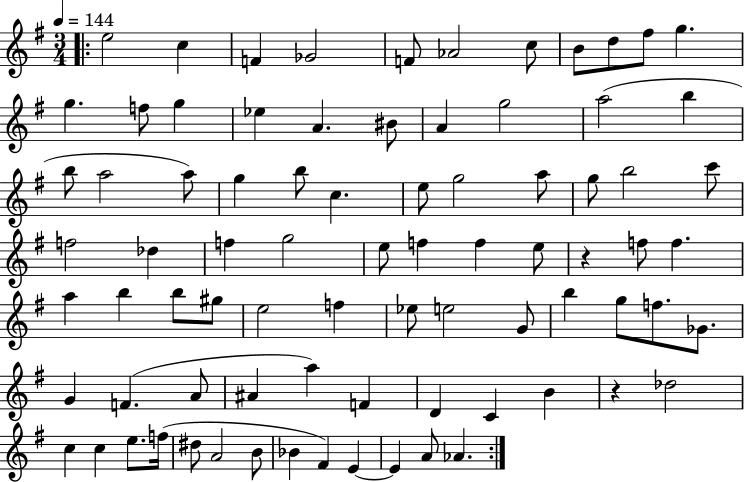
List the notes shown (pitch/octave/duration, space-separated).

E5/h C5/q F4/q Gb4/h F4/e Ab4/h C5/e B4/e D5/e F#5/e G5/q. G5/q. F5/e G5/q Eb5/q A4/q. B#4/e A4/q G5/h A5/h B5/q B5/e A5/h A5/e G5/q B5/e C5/q. E5/e G5/h A5/e G5/e B5/h C6/e F5/h Db5/q F5/q G5/h E5/e F5/q F5/q E5/e R/q F5/e F5/q. A5/q B5/q B5/e G#5/e E5/h F5/q Eb5/e E5/h G4/e B5/q G5/e F5/e. Gb4/e. G4/q F4/q. A4/e A#4/q A5/q F4/q D4/q C4/q B4/q R/q Db5/h C5/q C5/q E5/e. F5/s D#5/e A4/h B4/e Bb4/q F#4/q E4/q E4/q A4/e Ab4/q.